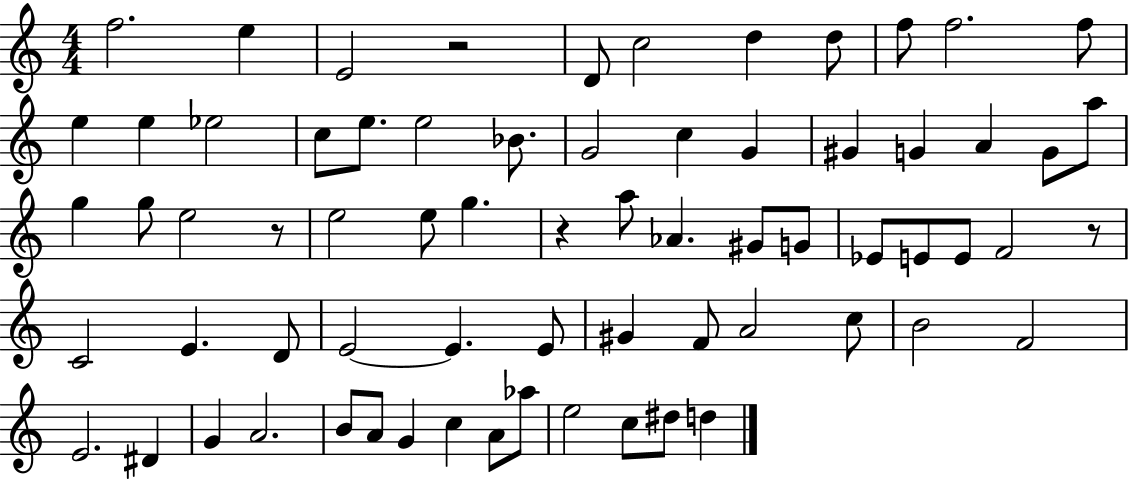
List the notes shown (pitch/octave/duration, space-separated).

F5/h. E5/q E4/h R/h D4/e C5/h D5/q D5/e F5/e F5/h. F5/e E5/q E5/q Eb5/h C5/e E5/e. E5/h Bb4/e. G4/h C5/q G4/q G#4/q G4/q A4/q G4/e A5/e G5/q G5/e E5/h R/e E5/h E5/e G5/q. R/q A5/e Ab4/q. G#4/e G4/e Eb4/e E4/e E4/e F4/h R/e C4/h E4/q. D4/e E4/h E4/q. E4/e G#4/q F4/e A4/h C5/e B4/h F4/h E4/h. D#4/q G4/q A4/h. B4/e A4/e G4/q C5/q A4/e Ab5/e E5/h C5/e D#5/e D5/q